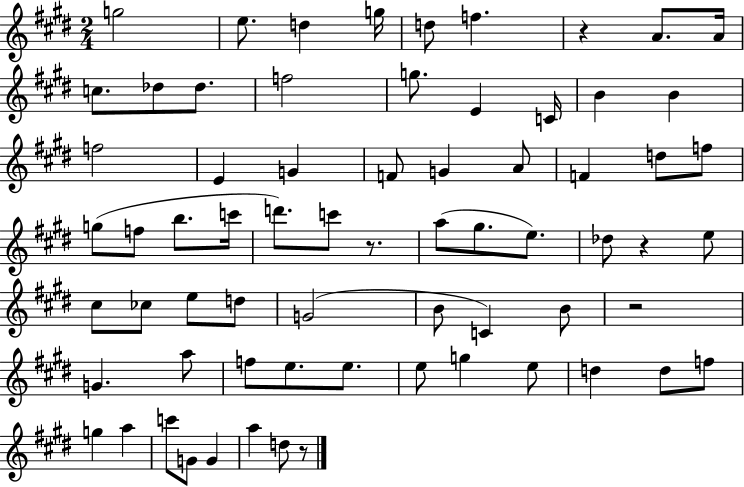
G5/h E5/e. D5/q G5/s D5/e F5/q. R/q A4/e. A4/s C5/e. Db5/e Db5/e. F5/h G5/e. E4/q C4/s B4/q B4/q F5/h E4/q G4/q F4/e G4/q A4/e F4/q D5/e F5/e G5/e F5/e B5/e. C6/s D6/e. C6/e R/e. A5/e G#5/e. E5/e. Db5/e R/q E5/e C#5/e Cb5/e E5/e D5/e G4/h B4/e C4/q B4/e R/h G4/q. A5/e F5/e E5/e. E5/e. E5/e G5/q E5/e D5/q D5/e F5/e G5/q A5/q C6/e G4/e G4/q A5/q D5/e R/e